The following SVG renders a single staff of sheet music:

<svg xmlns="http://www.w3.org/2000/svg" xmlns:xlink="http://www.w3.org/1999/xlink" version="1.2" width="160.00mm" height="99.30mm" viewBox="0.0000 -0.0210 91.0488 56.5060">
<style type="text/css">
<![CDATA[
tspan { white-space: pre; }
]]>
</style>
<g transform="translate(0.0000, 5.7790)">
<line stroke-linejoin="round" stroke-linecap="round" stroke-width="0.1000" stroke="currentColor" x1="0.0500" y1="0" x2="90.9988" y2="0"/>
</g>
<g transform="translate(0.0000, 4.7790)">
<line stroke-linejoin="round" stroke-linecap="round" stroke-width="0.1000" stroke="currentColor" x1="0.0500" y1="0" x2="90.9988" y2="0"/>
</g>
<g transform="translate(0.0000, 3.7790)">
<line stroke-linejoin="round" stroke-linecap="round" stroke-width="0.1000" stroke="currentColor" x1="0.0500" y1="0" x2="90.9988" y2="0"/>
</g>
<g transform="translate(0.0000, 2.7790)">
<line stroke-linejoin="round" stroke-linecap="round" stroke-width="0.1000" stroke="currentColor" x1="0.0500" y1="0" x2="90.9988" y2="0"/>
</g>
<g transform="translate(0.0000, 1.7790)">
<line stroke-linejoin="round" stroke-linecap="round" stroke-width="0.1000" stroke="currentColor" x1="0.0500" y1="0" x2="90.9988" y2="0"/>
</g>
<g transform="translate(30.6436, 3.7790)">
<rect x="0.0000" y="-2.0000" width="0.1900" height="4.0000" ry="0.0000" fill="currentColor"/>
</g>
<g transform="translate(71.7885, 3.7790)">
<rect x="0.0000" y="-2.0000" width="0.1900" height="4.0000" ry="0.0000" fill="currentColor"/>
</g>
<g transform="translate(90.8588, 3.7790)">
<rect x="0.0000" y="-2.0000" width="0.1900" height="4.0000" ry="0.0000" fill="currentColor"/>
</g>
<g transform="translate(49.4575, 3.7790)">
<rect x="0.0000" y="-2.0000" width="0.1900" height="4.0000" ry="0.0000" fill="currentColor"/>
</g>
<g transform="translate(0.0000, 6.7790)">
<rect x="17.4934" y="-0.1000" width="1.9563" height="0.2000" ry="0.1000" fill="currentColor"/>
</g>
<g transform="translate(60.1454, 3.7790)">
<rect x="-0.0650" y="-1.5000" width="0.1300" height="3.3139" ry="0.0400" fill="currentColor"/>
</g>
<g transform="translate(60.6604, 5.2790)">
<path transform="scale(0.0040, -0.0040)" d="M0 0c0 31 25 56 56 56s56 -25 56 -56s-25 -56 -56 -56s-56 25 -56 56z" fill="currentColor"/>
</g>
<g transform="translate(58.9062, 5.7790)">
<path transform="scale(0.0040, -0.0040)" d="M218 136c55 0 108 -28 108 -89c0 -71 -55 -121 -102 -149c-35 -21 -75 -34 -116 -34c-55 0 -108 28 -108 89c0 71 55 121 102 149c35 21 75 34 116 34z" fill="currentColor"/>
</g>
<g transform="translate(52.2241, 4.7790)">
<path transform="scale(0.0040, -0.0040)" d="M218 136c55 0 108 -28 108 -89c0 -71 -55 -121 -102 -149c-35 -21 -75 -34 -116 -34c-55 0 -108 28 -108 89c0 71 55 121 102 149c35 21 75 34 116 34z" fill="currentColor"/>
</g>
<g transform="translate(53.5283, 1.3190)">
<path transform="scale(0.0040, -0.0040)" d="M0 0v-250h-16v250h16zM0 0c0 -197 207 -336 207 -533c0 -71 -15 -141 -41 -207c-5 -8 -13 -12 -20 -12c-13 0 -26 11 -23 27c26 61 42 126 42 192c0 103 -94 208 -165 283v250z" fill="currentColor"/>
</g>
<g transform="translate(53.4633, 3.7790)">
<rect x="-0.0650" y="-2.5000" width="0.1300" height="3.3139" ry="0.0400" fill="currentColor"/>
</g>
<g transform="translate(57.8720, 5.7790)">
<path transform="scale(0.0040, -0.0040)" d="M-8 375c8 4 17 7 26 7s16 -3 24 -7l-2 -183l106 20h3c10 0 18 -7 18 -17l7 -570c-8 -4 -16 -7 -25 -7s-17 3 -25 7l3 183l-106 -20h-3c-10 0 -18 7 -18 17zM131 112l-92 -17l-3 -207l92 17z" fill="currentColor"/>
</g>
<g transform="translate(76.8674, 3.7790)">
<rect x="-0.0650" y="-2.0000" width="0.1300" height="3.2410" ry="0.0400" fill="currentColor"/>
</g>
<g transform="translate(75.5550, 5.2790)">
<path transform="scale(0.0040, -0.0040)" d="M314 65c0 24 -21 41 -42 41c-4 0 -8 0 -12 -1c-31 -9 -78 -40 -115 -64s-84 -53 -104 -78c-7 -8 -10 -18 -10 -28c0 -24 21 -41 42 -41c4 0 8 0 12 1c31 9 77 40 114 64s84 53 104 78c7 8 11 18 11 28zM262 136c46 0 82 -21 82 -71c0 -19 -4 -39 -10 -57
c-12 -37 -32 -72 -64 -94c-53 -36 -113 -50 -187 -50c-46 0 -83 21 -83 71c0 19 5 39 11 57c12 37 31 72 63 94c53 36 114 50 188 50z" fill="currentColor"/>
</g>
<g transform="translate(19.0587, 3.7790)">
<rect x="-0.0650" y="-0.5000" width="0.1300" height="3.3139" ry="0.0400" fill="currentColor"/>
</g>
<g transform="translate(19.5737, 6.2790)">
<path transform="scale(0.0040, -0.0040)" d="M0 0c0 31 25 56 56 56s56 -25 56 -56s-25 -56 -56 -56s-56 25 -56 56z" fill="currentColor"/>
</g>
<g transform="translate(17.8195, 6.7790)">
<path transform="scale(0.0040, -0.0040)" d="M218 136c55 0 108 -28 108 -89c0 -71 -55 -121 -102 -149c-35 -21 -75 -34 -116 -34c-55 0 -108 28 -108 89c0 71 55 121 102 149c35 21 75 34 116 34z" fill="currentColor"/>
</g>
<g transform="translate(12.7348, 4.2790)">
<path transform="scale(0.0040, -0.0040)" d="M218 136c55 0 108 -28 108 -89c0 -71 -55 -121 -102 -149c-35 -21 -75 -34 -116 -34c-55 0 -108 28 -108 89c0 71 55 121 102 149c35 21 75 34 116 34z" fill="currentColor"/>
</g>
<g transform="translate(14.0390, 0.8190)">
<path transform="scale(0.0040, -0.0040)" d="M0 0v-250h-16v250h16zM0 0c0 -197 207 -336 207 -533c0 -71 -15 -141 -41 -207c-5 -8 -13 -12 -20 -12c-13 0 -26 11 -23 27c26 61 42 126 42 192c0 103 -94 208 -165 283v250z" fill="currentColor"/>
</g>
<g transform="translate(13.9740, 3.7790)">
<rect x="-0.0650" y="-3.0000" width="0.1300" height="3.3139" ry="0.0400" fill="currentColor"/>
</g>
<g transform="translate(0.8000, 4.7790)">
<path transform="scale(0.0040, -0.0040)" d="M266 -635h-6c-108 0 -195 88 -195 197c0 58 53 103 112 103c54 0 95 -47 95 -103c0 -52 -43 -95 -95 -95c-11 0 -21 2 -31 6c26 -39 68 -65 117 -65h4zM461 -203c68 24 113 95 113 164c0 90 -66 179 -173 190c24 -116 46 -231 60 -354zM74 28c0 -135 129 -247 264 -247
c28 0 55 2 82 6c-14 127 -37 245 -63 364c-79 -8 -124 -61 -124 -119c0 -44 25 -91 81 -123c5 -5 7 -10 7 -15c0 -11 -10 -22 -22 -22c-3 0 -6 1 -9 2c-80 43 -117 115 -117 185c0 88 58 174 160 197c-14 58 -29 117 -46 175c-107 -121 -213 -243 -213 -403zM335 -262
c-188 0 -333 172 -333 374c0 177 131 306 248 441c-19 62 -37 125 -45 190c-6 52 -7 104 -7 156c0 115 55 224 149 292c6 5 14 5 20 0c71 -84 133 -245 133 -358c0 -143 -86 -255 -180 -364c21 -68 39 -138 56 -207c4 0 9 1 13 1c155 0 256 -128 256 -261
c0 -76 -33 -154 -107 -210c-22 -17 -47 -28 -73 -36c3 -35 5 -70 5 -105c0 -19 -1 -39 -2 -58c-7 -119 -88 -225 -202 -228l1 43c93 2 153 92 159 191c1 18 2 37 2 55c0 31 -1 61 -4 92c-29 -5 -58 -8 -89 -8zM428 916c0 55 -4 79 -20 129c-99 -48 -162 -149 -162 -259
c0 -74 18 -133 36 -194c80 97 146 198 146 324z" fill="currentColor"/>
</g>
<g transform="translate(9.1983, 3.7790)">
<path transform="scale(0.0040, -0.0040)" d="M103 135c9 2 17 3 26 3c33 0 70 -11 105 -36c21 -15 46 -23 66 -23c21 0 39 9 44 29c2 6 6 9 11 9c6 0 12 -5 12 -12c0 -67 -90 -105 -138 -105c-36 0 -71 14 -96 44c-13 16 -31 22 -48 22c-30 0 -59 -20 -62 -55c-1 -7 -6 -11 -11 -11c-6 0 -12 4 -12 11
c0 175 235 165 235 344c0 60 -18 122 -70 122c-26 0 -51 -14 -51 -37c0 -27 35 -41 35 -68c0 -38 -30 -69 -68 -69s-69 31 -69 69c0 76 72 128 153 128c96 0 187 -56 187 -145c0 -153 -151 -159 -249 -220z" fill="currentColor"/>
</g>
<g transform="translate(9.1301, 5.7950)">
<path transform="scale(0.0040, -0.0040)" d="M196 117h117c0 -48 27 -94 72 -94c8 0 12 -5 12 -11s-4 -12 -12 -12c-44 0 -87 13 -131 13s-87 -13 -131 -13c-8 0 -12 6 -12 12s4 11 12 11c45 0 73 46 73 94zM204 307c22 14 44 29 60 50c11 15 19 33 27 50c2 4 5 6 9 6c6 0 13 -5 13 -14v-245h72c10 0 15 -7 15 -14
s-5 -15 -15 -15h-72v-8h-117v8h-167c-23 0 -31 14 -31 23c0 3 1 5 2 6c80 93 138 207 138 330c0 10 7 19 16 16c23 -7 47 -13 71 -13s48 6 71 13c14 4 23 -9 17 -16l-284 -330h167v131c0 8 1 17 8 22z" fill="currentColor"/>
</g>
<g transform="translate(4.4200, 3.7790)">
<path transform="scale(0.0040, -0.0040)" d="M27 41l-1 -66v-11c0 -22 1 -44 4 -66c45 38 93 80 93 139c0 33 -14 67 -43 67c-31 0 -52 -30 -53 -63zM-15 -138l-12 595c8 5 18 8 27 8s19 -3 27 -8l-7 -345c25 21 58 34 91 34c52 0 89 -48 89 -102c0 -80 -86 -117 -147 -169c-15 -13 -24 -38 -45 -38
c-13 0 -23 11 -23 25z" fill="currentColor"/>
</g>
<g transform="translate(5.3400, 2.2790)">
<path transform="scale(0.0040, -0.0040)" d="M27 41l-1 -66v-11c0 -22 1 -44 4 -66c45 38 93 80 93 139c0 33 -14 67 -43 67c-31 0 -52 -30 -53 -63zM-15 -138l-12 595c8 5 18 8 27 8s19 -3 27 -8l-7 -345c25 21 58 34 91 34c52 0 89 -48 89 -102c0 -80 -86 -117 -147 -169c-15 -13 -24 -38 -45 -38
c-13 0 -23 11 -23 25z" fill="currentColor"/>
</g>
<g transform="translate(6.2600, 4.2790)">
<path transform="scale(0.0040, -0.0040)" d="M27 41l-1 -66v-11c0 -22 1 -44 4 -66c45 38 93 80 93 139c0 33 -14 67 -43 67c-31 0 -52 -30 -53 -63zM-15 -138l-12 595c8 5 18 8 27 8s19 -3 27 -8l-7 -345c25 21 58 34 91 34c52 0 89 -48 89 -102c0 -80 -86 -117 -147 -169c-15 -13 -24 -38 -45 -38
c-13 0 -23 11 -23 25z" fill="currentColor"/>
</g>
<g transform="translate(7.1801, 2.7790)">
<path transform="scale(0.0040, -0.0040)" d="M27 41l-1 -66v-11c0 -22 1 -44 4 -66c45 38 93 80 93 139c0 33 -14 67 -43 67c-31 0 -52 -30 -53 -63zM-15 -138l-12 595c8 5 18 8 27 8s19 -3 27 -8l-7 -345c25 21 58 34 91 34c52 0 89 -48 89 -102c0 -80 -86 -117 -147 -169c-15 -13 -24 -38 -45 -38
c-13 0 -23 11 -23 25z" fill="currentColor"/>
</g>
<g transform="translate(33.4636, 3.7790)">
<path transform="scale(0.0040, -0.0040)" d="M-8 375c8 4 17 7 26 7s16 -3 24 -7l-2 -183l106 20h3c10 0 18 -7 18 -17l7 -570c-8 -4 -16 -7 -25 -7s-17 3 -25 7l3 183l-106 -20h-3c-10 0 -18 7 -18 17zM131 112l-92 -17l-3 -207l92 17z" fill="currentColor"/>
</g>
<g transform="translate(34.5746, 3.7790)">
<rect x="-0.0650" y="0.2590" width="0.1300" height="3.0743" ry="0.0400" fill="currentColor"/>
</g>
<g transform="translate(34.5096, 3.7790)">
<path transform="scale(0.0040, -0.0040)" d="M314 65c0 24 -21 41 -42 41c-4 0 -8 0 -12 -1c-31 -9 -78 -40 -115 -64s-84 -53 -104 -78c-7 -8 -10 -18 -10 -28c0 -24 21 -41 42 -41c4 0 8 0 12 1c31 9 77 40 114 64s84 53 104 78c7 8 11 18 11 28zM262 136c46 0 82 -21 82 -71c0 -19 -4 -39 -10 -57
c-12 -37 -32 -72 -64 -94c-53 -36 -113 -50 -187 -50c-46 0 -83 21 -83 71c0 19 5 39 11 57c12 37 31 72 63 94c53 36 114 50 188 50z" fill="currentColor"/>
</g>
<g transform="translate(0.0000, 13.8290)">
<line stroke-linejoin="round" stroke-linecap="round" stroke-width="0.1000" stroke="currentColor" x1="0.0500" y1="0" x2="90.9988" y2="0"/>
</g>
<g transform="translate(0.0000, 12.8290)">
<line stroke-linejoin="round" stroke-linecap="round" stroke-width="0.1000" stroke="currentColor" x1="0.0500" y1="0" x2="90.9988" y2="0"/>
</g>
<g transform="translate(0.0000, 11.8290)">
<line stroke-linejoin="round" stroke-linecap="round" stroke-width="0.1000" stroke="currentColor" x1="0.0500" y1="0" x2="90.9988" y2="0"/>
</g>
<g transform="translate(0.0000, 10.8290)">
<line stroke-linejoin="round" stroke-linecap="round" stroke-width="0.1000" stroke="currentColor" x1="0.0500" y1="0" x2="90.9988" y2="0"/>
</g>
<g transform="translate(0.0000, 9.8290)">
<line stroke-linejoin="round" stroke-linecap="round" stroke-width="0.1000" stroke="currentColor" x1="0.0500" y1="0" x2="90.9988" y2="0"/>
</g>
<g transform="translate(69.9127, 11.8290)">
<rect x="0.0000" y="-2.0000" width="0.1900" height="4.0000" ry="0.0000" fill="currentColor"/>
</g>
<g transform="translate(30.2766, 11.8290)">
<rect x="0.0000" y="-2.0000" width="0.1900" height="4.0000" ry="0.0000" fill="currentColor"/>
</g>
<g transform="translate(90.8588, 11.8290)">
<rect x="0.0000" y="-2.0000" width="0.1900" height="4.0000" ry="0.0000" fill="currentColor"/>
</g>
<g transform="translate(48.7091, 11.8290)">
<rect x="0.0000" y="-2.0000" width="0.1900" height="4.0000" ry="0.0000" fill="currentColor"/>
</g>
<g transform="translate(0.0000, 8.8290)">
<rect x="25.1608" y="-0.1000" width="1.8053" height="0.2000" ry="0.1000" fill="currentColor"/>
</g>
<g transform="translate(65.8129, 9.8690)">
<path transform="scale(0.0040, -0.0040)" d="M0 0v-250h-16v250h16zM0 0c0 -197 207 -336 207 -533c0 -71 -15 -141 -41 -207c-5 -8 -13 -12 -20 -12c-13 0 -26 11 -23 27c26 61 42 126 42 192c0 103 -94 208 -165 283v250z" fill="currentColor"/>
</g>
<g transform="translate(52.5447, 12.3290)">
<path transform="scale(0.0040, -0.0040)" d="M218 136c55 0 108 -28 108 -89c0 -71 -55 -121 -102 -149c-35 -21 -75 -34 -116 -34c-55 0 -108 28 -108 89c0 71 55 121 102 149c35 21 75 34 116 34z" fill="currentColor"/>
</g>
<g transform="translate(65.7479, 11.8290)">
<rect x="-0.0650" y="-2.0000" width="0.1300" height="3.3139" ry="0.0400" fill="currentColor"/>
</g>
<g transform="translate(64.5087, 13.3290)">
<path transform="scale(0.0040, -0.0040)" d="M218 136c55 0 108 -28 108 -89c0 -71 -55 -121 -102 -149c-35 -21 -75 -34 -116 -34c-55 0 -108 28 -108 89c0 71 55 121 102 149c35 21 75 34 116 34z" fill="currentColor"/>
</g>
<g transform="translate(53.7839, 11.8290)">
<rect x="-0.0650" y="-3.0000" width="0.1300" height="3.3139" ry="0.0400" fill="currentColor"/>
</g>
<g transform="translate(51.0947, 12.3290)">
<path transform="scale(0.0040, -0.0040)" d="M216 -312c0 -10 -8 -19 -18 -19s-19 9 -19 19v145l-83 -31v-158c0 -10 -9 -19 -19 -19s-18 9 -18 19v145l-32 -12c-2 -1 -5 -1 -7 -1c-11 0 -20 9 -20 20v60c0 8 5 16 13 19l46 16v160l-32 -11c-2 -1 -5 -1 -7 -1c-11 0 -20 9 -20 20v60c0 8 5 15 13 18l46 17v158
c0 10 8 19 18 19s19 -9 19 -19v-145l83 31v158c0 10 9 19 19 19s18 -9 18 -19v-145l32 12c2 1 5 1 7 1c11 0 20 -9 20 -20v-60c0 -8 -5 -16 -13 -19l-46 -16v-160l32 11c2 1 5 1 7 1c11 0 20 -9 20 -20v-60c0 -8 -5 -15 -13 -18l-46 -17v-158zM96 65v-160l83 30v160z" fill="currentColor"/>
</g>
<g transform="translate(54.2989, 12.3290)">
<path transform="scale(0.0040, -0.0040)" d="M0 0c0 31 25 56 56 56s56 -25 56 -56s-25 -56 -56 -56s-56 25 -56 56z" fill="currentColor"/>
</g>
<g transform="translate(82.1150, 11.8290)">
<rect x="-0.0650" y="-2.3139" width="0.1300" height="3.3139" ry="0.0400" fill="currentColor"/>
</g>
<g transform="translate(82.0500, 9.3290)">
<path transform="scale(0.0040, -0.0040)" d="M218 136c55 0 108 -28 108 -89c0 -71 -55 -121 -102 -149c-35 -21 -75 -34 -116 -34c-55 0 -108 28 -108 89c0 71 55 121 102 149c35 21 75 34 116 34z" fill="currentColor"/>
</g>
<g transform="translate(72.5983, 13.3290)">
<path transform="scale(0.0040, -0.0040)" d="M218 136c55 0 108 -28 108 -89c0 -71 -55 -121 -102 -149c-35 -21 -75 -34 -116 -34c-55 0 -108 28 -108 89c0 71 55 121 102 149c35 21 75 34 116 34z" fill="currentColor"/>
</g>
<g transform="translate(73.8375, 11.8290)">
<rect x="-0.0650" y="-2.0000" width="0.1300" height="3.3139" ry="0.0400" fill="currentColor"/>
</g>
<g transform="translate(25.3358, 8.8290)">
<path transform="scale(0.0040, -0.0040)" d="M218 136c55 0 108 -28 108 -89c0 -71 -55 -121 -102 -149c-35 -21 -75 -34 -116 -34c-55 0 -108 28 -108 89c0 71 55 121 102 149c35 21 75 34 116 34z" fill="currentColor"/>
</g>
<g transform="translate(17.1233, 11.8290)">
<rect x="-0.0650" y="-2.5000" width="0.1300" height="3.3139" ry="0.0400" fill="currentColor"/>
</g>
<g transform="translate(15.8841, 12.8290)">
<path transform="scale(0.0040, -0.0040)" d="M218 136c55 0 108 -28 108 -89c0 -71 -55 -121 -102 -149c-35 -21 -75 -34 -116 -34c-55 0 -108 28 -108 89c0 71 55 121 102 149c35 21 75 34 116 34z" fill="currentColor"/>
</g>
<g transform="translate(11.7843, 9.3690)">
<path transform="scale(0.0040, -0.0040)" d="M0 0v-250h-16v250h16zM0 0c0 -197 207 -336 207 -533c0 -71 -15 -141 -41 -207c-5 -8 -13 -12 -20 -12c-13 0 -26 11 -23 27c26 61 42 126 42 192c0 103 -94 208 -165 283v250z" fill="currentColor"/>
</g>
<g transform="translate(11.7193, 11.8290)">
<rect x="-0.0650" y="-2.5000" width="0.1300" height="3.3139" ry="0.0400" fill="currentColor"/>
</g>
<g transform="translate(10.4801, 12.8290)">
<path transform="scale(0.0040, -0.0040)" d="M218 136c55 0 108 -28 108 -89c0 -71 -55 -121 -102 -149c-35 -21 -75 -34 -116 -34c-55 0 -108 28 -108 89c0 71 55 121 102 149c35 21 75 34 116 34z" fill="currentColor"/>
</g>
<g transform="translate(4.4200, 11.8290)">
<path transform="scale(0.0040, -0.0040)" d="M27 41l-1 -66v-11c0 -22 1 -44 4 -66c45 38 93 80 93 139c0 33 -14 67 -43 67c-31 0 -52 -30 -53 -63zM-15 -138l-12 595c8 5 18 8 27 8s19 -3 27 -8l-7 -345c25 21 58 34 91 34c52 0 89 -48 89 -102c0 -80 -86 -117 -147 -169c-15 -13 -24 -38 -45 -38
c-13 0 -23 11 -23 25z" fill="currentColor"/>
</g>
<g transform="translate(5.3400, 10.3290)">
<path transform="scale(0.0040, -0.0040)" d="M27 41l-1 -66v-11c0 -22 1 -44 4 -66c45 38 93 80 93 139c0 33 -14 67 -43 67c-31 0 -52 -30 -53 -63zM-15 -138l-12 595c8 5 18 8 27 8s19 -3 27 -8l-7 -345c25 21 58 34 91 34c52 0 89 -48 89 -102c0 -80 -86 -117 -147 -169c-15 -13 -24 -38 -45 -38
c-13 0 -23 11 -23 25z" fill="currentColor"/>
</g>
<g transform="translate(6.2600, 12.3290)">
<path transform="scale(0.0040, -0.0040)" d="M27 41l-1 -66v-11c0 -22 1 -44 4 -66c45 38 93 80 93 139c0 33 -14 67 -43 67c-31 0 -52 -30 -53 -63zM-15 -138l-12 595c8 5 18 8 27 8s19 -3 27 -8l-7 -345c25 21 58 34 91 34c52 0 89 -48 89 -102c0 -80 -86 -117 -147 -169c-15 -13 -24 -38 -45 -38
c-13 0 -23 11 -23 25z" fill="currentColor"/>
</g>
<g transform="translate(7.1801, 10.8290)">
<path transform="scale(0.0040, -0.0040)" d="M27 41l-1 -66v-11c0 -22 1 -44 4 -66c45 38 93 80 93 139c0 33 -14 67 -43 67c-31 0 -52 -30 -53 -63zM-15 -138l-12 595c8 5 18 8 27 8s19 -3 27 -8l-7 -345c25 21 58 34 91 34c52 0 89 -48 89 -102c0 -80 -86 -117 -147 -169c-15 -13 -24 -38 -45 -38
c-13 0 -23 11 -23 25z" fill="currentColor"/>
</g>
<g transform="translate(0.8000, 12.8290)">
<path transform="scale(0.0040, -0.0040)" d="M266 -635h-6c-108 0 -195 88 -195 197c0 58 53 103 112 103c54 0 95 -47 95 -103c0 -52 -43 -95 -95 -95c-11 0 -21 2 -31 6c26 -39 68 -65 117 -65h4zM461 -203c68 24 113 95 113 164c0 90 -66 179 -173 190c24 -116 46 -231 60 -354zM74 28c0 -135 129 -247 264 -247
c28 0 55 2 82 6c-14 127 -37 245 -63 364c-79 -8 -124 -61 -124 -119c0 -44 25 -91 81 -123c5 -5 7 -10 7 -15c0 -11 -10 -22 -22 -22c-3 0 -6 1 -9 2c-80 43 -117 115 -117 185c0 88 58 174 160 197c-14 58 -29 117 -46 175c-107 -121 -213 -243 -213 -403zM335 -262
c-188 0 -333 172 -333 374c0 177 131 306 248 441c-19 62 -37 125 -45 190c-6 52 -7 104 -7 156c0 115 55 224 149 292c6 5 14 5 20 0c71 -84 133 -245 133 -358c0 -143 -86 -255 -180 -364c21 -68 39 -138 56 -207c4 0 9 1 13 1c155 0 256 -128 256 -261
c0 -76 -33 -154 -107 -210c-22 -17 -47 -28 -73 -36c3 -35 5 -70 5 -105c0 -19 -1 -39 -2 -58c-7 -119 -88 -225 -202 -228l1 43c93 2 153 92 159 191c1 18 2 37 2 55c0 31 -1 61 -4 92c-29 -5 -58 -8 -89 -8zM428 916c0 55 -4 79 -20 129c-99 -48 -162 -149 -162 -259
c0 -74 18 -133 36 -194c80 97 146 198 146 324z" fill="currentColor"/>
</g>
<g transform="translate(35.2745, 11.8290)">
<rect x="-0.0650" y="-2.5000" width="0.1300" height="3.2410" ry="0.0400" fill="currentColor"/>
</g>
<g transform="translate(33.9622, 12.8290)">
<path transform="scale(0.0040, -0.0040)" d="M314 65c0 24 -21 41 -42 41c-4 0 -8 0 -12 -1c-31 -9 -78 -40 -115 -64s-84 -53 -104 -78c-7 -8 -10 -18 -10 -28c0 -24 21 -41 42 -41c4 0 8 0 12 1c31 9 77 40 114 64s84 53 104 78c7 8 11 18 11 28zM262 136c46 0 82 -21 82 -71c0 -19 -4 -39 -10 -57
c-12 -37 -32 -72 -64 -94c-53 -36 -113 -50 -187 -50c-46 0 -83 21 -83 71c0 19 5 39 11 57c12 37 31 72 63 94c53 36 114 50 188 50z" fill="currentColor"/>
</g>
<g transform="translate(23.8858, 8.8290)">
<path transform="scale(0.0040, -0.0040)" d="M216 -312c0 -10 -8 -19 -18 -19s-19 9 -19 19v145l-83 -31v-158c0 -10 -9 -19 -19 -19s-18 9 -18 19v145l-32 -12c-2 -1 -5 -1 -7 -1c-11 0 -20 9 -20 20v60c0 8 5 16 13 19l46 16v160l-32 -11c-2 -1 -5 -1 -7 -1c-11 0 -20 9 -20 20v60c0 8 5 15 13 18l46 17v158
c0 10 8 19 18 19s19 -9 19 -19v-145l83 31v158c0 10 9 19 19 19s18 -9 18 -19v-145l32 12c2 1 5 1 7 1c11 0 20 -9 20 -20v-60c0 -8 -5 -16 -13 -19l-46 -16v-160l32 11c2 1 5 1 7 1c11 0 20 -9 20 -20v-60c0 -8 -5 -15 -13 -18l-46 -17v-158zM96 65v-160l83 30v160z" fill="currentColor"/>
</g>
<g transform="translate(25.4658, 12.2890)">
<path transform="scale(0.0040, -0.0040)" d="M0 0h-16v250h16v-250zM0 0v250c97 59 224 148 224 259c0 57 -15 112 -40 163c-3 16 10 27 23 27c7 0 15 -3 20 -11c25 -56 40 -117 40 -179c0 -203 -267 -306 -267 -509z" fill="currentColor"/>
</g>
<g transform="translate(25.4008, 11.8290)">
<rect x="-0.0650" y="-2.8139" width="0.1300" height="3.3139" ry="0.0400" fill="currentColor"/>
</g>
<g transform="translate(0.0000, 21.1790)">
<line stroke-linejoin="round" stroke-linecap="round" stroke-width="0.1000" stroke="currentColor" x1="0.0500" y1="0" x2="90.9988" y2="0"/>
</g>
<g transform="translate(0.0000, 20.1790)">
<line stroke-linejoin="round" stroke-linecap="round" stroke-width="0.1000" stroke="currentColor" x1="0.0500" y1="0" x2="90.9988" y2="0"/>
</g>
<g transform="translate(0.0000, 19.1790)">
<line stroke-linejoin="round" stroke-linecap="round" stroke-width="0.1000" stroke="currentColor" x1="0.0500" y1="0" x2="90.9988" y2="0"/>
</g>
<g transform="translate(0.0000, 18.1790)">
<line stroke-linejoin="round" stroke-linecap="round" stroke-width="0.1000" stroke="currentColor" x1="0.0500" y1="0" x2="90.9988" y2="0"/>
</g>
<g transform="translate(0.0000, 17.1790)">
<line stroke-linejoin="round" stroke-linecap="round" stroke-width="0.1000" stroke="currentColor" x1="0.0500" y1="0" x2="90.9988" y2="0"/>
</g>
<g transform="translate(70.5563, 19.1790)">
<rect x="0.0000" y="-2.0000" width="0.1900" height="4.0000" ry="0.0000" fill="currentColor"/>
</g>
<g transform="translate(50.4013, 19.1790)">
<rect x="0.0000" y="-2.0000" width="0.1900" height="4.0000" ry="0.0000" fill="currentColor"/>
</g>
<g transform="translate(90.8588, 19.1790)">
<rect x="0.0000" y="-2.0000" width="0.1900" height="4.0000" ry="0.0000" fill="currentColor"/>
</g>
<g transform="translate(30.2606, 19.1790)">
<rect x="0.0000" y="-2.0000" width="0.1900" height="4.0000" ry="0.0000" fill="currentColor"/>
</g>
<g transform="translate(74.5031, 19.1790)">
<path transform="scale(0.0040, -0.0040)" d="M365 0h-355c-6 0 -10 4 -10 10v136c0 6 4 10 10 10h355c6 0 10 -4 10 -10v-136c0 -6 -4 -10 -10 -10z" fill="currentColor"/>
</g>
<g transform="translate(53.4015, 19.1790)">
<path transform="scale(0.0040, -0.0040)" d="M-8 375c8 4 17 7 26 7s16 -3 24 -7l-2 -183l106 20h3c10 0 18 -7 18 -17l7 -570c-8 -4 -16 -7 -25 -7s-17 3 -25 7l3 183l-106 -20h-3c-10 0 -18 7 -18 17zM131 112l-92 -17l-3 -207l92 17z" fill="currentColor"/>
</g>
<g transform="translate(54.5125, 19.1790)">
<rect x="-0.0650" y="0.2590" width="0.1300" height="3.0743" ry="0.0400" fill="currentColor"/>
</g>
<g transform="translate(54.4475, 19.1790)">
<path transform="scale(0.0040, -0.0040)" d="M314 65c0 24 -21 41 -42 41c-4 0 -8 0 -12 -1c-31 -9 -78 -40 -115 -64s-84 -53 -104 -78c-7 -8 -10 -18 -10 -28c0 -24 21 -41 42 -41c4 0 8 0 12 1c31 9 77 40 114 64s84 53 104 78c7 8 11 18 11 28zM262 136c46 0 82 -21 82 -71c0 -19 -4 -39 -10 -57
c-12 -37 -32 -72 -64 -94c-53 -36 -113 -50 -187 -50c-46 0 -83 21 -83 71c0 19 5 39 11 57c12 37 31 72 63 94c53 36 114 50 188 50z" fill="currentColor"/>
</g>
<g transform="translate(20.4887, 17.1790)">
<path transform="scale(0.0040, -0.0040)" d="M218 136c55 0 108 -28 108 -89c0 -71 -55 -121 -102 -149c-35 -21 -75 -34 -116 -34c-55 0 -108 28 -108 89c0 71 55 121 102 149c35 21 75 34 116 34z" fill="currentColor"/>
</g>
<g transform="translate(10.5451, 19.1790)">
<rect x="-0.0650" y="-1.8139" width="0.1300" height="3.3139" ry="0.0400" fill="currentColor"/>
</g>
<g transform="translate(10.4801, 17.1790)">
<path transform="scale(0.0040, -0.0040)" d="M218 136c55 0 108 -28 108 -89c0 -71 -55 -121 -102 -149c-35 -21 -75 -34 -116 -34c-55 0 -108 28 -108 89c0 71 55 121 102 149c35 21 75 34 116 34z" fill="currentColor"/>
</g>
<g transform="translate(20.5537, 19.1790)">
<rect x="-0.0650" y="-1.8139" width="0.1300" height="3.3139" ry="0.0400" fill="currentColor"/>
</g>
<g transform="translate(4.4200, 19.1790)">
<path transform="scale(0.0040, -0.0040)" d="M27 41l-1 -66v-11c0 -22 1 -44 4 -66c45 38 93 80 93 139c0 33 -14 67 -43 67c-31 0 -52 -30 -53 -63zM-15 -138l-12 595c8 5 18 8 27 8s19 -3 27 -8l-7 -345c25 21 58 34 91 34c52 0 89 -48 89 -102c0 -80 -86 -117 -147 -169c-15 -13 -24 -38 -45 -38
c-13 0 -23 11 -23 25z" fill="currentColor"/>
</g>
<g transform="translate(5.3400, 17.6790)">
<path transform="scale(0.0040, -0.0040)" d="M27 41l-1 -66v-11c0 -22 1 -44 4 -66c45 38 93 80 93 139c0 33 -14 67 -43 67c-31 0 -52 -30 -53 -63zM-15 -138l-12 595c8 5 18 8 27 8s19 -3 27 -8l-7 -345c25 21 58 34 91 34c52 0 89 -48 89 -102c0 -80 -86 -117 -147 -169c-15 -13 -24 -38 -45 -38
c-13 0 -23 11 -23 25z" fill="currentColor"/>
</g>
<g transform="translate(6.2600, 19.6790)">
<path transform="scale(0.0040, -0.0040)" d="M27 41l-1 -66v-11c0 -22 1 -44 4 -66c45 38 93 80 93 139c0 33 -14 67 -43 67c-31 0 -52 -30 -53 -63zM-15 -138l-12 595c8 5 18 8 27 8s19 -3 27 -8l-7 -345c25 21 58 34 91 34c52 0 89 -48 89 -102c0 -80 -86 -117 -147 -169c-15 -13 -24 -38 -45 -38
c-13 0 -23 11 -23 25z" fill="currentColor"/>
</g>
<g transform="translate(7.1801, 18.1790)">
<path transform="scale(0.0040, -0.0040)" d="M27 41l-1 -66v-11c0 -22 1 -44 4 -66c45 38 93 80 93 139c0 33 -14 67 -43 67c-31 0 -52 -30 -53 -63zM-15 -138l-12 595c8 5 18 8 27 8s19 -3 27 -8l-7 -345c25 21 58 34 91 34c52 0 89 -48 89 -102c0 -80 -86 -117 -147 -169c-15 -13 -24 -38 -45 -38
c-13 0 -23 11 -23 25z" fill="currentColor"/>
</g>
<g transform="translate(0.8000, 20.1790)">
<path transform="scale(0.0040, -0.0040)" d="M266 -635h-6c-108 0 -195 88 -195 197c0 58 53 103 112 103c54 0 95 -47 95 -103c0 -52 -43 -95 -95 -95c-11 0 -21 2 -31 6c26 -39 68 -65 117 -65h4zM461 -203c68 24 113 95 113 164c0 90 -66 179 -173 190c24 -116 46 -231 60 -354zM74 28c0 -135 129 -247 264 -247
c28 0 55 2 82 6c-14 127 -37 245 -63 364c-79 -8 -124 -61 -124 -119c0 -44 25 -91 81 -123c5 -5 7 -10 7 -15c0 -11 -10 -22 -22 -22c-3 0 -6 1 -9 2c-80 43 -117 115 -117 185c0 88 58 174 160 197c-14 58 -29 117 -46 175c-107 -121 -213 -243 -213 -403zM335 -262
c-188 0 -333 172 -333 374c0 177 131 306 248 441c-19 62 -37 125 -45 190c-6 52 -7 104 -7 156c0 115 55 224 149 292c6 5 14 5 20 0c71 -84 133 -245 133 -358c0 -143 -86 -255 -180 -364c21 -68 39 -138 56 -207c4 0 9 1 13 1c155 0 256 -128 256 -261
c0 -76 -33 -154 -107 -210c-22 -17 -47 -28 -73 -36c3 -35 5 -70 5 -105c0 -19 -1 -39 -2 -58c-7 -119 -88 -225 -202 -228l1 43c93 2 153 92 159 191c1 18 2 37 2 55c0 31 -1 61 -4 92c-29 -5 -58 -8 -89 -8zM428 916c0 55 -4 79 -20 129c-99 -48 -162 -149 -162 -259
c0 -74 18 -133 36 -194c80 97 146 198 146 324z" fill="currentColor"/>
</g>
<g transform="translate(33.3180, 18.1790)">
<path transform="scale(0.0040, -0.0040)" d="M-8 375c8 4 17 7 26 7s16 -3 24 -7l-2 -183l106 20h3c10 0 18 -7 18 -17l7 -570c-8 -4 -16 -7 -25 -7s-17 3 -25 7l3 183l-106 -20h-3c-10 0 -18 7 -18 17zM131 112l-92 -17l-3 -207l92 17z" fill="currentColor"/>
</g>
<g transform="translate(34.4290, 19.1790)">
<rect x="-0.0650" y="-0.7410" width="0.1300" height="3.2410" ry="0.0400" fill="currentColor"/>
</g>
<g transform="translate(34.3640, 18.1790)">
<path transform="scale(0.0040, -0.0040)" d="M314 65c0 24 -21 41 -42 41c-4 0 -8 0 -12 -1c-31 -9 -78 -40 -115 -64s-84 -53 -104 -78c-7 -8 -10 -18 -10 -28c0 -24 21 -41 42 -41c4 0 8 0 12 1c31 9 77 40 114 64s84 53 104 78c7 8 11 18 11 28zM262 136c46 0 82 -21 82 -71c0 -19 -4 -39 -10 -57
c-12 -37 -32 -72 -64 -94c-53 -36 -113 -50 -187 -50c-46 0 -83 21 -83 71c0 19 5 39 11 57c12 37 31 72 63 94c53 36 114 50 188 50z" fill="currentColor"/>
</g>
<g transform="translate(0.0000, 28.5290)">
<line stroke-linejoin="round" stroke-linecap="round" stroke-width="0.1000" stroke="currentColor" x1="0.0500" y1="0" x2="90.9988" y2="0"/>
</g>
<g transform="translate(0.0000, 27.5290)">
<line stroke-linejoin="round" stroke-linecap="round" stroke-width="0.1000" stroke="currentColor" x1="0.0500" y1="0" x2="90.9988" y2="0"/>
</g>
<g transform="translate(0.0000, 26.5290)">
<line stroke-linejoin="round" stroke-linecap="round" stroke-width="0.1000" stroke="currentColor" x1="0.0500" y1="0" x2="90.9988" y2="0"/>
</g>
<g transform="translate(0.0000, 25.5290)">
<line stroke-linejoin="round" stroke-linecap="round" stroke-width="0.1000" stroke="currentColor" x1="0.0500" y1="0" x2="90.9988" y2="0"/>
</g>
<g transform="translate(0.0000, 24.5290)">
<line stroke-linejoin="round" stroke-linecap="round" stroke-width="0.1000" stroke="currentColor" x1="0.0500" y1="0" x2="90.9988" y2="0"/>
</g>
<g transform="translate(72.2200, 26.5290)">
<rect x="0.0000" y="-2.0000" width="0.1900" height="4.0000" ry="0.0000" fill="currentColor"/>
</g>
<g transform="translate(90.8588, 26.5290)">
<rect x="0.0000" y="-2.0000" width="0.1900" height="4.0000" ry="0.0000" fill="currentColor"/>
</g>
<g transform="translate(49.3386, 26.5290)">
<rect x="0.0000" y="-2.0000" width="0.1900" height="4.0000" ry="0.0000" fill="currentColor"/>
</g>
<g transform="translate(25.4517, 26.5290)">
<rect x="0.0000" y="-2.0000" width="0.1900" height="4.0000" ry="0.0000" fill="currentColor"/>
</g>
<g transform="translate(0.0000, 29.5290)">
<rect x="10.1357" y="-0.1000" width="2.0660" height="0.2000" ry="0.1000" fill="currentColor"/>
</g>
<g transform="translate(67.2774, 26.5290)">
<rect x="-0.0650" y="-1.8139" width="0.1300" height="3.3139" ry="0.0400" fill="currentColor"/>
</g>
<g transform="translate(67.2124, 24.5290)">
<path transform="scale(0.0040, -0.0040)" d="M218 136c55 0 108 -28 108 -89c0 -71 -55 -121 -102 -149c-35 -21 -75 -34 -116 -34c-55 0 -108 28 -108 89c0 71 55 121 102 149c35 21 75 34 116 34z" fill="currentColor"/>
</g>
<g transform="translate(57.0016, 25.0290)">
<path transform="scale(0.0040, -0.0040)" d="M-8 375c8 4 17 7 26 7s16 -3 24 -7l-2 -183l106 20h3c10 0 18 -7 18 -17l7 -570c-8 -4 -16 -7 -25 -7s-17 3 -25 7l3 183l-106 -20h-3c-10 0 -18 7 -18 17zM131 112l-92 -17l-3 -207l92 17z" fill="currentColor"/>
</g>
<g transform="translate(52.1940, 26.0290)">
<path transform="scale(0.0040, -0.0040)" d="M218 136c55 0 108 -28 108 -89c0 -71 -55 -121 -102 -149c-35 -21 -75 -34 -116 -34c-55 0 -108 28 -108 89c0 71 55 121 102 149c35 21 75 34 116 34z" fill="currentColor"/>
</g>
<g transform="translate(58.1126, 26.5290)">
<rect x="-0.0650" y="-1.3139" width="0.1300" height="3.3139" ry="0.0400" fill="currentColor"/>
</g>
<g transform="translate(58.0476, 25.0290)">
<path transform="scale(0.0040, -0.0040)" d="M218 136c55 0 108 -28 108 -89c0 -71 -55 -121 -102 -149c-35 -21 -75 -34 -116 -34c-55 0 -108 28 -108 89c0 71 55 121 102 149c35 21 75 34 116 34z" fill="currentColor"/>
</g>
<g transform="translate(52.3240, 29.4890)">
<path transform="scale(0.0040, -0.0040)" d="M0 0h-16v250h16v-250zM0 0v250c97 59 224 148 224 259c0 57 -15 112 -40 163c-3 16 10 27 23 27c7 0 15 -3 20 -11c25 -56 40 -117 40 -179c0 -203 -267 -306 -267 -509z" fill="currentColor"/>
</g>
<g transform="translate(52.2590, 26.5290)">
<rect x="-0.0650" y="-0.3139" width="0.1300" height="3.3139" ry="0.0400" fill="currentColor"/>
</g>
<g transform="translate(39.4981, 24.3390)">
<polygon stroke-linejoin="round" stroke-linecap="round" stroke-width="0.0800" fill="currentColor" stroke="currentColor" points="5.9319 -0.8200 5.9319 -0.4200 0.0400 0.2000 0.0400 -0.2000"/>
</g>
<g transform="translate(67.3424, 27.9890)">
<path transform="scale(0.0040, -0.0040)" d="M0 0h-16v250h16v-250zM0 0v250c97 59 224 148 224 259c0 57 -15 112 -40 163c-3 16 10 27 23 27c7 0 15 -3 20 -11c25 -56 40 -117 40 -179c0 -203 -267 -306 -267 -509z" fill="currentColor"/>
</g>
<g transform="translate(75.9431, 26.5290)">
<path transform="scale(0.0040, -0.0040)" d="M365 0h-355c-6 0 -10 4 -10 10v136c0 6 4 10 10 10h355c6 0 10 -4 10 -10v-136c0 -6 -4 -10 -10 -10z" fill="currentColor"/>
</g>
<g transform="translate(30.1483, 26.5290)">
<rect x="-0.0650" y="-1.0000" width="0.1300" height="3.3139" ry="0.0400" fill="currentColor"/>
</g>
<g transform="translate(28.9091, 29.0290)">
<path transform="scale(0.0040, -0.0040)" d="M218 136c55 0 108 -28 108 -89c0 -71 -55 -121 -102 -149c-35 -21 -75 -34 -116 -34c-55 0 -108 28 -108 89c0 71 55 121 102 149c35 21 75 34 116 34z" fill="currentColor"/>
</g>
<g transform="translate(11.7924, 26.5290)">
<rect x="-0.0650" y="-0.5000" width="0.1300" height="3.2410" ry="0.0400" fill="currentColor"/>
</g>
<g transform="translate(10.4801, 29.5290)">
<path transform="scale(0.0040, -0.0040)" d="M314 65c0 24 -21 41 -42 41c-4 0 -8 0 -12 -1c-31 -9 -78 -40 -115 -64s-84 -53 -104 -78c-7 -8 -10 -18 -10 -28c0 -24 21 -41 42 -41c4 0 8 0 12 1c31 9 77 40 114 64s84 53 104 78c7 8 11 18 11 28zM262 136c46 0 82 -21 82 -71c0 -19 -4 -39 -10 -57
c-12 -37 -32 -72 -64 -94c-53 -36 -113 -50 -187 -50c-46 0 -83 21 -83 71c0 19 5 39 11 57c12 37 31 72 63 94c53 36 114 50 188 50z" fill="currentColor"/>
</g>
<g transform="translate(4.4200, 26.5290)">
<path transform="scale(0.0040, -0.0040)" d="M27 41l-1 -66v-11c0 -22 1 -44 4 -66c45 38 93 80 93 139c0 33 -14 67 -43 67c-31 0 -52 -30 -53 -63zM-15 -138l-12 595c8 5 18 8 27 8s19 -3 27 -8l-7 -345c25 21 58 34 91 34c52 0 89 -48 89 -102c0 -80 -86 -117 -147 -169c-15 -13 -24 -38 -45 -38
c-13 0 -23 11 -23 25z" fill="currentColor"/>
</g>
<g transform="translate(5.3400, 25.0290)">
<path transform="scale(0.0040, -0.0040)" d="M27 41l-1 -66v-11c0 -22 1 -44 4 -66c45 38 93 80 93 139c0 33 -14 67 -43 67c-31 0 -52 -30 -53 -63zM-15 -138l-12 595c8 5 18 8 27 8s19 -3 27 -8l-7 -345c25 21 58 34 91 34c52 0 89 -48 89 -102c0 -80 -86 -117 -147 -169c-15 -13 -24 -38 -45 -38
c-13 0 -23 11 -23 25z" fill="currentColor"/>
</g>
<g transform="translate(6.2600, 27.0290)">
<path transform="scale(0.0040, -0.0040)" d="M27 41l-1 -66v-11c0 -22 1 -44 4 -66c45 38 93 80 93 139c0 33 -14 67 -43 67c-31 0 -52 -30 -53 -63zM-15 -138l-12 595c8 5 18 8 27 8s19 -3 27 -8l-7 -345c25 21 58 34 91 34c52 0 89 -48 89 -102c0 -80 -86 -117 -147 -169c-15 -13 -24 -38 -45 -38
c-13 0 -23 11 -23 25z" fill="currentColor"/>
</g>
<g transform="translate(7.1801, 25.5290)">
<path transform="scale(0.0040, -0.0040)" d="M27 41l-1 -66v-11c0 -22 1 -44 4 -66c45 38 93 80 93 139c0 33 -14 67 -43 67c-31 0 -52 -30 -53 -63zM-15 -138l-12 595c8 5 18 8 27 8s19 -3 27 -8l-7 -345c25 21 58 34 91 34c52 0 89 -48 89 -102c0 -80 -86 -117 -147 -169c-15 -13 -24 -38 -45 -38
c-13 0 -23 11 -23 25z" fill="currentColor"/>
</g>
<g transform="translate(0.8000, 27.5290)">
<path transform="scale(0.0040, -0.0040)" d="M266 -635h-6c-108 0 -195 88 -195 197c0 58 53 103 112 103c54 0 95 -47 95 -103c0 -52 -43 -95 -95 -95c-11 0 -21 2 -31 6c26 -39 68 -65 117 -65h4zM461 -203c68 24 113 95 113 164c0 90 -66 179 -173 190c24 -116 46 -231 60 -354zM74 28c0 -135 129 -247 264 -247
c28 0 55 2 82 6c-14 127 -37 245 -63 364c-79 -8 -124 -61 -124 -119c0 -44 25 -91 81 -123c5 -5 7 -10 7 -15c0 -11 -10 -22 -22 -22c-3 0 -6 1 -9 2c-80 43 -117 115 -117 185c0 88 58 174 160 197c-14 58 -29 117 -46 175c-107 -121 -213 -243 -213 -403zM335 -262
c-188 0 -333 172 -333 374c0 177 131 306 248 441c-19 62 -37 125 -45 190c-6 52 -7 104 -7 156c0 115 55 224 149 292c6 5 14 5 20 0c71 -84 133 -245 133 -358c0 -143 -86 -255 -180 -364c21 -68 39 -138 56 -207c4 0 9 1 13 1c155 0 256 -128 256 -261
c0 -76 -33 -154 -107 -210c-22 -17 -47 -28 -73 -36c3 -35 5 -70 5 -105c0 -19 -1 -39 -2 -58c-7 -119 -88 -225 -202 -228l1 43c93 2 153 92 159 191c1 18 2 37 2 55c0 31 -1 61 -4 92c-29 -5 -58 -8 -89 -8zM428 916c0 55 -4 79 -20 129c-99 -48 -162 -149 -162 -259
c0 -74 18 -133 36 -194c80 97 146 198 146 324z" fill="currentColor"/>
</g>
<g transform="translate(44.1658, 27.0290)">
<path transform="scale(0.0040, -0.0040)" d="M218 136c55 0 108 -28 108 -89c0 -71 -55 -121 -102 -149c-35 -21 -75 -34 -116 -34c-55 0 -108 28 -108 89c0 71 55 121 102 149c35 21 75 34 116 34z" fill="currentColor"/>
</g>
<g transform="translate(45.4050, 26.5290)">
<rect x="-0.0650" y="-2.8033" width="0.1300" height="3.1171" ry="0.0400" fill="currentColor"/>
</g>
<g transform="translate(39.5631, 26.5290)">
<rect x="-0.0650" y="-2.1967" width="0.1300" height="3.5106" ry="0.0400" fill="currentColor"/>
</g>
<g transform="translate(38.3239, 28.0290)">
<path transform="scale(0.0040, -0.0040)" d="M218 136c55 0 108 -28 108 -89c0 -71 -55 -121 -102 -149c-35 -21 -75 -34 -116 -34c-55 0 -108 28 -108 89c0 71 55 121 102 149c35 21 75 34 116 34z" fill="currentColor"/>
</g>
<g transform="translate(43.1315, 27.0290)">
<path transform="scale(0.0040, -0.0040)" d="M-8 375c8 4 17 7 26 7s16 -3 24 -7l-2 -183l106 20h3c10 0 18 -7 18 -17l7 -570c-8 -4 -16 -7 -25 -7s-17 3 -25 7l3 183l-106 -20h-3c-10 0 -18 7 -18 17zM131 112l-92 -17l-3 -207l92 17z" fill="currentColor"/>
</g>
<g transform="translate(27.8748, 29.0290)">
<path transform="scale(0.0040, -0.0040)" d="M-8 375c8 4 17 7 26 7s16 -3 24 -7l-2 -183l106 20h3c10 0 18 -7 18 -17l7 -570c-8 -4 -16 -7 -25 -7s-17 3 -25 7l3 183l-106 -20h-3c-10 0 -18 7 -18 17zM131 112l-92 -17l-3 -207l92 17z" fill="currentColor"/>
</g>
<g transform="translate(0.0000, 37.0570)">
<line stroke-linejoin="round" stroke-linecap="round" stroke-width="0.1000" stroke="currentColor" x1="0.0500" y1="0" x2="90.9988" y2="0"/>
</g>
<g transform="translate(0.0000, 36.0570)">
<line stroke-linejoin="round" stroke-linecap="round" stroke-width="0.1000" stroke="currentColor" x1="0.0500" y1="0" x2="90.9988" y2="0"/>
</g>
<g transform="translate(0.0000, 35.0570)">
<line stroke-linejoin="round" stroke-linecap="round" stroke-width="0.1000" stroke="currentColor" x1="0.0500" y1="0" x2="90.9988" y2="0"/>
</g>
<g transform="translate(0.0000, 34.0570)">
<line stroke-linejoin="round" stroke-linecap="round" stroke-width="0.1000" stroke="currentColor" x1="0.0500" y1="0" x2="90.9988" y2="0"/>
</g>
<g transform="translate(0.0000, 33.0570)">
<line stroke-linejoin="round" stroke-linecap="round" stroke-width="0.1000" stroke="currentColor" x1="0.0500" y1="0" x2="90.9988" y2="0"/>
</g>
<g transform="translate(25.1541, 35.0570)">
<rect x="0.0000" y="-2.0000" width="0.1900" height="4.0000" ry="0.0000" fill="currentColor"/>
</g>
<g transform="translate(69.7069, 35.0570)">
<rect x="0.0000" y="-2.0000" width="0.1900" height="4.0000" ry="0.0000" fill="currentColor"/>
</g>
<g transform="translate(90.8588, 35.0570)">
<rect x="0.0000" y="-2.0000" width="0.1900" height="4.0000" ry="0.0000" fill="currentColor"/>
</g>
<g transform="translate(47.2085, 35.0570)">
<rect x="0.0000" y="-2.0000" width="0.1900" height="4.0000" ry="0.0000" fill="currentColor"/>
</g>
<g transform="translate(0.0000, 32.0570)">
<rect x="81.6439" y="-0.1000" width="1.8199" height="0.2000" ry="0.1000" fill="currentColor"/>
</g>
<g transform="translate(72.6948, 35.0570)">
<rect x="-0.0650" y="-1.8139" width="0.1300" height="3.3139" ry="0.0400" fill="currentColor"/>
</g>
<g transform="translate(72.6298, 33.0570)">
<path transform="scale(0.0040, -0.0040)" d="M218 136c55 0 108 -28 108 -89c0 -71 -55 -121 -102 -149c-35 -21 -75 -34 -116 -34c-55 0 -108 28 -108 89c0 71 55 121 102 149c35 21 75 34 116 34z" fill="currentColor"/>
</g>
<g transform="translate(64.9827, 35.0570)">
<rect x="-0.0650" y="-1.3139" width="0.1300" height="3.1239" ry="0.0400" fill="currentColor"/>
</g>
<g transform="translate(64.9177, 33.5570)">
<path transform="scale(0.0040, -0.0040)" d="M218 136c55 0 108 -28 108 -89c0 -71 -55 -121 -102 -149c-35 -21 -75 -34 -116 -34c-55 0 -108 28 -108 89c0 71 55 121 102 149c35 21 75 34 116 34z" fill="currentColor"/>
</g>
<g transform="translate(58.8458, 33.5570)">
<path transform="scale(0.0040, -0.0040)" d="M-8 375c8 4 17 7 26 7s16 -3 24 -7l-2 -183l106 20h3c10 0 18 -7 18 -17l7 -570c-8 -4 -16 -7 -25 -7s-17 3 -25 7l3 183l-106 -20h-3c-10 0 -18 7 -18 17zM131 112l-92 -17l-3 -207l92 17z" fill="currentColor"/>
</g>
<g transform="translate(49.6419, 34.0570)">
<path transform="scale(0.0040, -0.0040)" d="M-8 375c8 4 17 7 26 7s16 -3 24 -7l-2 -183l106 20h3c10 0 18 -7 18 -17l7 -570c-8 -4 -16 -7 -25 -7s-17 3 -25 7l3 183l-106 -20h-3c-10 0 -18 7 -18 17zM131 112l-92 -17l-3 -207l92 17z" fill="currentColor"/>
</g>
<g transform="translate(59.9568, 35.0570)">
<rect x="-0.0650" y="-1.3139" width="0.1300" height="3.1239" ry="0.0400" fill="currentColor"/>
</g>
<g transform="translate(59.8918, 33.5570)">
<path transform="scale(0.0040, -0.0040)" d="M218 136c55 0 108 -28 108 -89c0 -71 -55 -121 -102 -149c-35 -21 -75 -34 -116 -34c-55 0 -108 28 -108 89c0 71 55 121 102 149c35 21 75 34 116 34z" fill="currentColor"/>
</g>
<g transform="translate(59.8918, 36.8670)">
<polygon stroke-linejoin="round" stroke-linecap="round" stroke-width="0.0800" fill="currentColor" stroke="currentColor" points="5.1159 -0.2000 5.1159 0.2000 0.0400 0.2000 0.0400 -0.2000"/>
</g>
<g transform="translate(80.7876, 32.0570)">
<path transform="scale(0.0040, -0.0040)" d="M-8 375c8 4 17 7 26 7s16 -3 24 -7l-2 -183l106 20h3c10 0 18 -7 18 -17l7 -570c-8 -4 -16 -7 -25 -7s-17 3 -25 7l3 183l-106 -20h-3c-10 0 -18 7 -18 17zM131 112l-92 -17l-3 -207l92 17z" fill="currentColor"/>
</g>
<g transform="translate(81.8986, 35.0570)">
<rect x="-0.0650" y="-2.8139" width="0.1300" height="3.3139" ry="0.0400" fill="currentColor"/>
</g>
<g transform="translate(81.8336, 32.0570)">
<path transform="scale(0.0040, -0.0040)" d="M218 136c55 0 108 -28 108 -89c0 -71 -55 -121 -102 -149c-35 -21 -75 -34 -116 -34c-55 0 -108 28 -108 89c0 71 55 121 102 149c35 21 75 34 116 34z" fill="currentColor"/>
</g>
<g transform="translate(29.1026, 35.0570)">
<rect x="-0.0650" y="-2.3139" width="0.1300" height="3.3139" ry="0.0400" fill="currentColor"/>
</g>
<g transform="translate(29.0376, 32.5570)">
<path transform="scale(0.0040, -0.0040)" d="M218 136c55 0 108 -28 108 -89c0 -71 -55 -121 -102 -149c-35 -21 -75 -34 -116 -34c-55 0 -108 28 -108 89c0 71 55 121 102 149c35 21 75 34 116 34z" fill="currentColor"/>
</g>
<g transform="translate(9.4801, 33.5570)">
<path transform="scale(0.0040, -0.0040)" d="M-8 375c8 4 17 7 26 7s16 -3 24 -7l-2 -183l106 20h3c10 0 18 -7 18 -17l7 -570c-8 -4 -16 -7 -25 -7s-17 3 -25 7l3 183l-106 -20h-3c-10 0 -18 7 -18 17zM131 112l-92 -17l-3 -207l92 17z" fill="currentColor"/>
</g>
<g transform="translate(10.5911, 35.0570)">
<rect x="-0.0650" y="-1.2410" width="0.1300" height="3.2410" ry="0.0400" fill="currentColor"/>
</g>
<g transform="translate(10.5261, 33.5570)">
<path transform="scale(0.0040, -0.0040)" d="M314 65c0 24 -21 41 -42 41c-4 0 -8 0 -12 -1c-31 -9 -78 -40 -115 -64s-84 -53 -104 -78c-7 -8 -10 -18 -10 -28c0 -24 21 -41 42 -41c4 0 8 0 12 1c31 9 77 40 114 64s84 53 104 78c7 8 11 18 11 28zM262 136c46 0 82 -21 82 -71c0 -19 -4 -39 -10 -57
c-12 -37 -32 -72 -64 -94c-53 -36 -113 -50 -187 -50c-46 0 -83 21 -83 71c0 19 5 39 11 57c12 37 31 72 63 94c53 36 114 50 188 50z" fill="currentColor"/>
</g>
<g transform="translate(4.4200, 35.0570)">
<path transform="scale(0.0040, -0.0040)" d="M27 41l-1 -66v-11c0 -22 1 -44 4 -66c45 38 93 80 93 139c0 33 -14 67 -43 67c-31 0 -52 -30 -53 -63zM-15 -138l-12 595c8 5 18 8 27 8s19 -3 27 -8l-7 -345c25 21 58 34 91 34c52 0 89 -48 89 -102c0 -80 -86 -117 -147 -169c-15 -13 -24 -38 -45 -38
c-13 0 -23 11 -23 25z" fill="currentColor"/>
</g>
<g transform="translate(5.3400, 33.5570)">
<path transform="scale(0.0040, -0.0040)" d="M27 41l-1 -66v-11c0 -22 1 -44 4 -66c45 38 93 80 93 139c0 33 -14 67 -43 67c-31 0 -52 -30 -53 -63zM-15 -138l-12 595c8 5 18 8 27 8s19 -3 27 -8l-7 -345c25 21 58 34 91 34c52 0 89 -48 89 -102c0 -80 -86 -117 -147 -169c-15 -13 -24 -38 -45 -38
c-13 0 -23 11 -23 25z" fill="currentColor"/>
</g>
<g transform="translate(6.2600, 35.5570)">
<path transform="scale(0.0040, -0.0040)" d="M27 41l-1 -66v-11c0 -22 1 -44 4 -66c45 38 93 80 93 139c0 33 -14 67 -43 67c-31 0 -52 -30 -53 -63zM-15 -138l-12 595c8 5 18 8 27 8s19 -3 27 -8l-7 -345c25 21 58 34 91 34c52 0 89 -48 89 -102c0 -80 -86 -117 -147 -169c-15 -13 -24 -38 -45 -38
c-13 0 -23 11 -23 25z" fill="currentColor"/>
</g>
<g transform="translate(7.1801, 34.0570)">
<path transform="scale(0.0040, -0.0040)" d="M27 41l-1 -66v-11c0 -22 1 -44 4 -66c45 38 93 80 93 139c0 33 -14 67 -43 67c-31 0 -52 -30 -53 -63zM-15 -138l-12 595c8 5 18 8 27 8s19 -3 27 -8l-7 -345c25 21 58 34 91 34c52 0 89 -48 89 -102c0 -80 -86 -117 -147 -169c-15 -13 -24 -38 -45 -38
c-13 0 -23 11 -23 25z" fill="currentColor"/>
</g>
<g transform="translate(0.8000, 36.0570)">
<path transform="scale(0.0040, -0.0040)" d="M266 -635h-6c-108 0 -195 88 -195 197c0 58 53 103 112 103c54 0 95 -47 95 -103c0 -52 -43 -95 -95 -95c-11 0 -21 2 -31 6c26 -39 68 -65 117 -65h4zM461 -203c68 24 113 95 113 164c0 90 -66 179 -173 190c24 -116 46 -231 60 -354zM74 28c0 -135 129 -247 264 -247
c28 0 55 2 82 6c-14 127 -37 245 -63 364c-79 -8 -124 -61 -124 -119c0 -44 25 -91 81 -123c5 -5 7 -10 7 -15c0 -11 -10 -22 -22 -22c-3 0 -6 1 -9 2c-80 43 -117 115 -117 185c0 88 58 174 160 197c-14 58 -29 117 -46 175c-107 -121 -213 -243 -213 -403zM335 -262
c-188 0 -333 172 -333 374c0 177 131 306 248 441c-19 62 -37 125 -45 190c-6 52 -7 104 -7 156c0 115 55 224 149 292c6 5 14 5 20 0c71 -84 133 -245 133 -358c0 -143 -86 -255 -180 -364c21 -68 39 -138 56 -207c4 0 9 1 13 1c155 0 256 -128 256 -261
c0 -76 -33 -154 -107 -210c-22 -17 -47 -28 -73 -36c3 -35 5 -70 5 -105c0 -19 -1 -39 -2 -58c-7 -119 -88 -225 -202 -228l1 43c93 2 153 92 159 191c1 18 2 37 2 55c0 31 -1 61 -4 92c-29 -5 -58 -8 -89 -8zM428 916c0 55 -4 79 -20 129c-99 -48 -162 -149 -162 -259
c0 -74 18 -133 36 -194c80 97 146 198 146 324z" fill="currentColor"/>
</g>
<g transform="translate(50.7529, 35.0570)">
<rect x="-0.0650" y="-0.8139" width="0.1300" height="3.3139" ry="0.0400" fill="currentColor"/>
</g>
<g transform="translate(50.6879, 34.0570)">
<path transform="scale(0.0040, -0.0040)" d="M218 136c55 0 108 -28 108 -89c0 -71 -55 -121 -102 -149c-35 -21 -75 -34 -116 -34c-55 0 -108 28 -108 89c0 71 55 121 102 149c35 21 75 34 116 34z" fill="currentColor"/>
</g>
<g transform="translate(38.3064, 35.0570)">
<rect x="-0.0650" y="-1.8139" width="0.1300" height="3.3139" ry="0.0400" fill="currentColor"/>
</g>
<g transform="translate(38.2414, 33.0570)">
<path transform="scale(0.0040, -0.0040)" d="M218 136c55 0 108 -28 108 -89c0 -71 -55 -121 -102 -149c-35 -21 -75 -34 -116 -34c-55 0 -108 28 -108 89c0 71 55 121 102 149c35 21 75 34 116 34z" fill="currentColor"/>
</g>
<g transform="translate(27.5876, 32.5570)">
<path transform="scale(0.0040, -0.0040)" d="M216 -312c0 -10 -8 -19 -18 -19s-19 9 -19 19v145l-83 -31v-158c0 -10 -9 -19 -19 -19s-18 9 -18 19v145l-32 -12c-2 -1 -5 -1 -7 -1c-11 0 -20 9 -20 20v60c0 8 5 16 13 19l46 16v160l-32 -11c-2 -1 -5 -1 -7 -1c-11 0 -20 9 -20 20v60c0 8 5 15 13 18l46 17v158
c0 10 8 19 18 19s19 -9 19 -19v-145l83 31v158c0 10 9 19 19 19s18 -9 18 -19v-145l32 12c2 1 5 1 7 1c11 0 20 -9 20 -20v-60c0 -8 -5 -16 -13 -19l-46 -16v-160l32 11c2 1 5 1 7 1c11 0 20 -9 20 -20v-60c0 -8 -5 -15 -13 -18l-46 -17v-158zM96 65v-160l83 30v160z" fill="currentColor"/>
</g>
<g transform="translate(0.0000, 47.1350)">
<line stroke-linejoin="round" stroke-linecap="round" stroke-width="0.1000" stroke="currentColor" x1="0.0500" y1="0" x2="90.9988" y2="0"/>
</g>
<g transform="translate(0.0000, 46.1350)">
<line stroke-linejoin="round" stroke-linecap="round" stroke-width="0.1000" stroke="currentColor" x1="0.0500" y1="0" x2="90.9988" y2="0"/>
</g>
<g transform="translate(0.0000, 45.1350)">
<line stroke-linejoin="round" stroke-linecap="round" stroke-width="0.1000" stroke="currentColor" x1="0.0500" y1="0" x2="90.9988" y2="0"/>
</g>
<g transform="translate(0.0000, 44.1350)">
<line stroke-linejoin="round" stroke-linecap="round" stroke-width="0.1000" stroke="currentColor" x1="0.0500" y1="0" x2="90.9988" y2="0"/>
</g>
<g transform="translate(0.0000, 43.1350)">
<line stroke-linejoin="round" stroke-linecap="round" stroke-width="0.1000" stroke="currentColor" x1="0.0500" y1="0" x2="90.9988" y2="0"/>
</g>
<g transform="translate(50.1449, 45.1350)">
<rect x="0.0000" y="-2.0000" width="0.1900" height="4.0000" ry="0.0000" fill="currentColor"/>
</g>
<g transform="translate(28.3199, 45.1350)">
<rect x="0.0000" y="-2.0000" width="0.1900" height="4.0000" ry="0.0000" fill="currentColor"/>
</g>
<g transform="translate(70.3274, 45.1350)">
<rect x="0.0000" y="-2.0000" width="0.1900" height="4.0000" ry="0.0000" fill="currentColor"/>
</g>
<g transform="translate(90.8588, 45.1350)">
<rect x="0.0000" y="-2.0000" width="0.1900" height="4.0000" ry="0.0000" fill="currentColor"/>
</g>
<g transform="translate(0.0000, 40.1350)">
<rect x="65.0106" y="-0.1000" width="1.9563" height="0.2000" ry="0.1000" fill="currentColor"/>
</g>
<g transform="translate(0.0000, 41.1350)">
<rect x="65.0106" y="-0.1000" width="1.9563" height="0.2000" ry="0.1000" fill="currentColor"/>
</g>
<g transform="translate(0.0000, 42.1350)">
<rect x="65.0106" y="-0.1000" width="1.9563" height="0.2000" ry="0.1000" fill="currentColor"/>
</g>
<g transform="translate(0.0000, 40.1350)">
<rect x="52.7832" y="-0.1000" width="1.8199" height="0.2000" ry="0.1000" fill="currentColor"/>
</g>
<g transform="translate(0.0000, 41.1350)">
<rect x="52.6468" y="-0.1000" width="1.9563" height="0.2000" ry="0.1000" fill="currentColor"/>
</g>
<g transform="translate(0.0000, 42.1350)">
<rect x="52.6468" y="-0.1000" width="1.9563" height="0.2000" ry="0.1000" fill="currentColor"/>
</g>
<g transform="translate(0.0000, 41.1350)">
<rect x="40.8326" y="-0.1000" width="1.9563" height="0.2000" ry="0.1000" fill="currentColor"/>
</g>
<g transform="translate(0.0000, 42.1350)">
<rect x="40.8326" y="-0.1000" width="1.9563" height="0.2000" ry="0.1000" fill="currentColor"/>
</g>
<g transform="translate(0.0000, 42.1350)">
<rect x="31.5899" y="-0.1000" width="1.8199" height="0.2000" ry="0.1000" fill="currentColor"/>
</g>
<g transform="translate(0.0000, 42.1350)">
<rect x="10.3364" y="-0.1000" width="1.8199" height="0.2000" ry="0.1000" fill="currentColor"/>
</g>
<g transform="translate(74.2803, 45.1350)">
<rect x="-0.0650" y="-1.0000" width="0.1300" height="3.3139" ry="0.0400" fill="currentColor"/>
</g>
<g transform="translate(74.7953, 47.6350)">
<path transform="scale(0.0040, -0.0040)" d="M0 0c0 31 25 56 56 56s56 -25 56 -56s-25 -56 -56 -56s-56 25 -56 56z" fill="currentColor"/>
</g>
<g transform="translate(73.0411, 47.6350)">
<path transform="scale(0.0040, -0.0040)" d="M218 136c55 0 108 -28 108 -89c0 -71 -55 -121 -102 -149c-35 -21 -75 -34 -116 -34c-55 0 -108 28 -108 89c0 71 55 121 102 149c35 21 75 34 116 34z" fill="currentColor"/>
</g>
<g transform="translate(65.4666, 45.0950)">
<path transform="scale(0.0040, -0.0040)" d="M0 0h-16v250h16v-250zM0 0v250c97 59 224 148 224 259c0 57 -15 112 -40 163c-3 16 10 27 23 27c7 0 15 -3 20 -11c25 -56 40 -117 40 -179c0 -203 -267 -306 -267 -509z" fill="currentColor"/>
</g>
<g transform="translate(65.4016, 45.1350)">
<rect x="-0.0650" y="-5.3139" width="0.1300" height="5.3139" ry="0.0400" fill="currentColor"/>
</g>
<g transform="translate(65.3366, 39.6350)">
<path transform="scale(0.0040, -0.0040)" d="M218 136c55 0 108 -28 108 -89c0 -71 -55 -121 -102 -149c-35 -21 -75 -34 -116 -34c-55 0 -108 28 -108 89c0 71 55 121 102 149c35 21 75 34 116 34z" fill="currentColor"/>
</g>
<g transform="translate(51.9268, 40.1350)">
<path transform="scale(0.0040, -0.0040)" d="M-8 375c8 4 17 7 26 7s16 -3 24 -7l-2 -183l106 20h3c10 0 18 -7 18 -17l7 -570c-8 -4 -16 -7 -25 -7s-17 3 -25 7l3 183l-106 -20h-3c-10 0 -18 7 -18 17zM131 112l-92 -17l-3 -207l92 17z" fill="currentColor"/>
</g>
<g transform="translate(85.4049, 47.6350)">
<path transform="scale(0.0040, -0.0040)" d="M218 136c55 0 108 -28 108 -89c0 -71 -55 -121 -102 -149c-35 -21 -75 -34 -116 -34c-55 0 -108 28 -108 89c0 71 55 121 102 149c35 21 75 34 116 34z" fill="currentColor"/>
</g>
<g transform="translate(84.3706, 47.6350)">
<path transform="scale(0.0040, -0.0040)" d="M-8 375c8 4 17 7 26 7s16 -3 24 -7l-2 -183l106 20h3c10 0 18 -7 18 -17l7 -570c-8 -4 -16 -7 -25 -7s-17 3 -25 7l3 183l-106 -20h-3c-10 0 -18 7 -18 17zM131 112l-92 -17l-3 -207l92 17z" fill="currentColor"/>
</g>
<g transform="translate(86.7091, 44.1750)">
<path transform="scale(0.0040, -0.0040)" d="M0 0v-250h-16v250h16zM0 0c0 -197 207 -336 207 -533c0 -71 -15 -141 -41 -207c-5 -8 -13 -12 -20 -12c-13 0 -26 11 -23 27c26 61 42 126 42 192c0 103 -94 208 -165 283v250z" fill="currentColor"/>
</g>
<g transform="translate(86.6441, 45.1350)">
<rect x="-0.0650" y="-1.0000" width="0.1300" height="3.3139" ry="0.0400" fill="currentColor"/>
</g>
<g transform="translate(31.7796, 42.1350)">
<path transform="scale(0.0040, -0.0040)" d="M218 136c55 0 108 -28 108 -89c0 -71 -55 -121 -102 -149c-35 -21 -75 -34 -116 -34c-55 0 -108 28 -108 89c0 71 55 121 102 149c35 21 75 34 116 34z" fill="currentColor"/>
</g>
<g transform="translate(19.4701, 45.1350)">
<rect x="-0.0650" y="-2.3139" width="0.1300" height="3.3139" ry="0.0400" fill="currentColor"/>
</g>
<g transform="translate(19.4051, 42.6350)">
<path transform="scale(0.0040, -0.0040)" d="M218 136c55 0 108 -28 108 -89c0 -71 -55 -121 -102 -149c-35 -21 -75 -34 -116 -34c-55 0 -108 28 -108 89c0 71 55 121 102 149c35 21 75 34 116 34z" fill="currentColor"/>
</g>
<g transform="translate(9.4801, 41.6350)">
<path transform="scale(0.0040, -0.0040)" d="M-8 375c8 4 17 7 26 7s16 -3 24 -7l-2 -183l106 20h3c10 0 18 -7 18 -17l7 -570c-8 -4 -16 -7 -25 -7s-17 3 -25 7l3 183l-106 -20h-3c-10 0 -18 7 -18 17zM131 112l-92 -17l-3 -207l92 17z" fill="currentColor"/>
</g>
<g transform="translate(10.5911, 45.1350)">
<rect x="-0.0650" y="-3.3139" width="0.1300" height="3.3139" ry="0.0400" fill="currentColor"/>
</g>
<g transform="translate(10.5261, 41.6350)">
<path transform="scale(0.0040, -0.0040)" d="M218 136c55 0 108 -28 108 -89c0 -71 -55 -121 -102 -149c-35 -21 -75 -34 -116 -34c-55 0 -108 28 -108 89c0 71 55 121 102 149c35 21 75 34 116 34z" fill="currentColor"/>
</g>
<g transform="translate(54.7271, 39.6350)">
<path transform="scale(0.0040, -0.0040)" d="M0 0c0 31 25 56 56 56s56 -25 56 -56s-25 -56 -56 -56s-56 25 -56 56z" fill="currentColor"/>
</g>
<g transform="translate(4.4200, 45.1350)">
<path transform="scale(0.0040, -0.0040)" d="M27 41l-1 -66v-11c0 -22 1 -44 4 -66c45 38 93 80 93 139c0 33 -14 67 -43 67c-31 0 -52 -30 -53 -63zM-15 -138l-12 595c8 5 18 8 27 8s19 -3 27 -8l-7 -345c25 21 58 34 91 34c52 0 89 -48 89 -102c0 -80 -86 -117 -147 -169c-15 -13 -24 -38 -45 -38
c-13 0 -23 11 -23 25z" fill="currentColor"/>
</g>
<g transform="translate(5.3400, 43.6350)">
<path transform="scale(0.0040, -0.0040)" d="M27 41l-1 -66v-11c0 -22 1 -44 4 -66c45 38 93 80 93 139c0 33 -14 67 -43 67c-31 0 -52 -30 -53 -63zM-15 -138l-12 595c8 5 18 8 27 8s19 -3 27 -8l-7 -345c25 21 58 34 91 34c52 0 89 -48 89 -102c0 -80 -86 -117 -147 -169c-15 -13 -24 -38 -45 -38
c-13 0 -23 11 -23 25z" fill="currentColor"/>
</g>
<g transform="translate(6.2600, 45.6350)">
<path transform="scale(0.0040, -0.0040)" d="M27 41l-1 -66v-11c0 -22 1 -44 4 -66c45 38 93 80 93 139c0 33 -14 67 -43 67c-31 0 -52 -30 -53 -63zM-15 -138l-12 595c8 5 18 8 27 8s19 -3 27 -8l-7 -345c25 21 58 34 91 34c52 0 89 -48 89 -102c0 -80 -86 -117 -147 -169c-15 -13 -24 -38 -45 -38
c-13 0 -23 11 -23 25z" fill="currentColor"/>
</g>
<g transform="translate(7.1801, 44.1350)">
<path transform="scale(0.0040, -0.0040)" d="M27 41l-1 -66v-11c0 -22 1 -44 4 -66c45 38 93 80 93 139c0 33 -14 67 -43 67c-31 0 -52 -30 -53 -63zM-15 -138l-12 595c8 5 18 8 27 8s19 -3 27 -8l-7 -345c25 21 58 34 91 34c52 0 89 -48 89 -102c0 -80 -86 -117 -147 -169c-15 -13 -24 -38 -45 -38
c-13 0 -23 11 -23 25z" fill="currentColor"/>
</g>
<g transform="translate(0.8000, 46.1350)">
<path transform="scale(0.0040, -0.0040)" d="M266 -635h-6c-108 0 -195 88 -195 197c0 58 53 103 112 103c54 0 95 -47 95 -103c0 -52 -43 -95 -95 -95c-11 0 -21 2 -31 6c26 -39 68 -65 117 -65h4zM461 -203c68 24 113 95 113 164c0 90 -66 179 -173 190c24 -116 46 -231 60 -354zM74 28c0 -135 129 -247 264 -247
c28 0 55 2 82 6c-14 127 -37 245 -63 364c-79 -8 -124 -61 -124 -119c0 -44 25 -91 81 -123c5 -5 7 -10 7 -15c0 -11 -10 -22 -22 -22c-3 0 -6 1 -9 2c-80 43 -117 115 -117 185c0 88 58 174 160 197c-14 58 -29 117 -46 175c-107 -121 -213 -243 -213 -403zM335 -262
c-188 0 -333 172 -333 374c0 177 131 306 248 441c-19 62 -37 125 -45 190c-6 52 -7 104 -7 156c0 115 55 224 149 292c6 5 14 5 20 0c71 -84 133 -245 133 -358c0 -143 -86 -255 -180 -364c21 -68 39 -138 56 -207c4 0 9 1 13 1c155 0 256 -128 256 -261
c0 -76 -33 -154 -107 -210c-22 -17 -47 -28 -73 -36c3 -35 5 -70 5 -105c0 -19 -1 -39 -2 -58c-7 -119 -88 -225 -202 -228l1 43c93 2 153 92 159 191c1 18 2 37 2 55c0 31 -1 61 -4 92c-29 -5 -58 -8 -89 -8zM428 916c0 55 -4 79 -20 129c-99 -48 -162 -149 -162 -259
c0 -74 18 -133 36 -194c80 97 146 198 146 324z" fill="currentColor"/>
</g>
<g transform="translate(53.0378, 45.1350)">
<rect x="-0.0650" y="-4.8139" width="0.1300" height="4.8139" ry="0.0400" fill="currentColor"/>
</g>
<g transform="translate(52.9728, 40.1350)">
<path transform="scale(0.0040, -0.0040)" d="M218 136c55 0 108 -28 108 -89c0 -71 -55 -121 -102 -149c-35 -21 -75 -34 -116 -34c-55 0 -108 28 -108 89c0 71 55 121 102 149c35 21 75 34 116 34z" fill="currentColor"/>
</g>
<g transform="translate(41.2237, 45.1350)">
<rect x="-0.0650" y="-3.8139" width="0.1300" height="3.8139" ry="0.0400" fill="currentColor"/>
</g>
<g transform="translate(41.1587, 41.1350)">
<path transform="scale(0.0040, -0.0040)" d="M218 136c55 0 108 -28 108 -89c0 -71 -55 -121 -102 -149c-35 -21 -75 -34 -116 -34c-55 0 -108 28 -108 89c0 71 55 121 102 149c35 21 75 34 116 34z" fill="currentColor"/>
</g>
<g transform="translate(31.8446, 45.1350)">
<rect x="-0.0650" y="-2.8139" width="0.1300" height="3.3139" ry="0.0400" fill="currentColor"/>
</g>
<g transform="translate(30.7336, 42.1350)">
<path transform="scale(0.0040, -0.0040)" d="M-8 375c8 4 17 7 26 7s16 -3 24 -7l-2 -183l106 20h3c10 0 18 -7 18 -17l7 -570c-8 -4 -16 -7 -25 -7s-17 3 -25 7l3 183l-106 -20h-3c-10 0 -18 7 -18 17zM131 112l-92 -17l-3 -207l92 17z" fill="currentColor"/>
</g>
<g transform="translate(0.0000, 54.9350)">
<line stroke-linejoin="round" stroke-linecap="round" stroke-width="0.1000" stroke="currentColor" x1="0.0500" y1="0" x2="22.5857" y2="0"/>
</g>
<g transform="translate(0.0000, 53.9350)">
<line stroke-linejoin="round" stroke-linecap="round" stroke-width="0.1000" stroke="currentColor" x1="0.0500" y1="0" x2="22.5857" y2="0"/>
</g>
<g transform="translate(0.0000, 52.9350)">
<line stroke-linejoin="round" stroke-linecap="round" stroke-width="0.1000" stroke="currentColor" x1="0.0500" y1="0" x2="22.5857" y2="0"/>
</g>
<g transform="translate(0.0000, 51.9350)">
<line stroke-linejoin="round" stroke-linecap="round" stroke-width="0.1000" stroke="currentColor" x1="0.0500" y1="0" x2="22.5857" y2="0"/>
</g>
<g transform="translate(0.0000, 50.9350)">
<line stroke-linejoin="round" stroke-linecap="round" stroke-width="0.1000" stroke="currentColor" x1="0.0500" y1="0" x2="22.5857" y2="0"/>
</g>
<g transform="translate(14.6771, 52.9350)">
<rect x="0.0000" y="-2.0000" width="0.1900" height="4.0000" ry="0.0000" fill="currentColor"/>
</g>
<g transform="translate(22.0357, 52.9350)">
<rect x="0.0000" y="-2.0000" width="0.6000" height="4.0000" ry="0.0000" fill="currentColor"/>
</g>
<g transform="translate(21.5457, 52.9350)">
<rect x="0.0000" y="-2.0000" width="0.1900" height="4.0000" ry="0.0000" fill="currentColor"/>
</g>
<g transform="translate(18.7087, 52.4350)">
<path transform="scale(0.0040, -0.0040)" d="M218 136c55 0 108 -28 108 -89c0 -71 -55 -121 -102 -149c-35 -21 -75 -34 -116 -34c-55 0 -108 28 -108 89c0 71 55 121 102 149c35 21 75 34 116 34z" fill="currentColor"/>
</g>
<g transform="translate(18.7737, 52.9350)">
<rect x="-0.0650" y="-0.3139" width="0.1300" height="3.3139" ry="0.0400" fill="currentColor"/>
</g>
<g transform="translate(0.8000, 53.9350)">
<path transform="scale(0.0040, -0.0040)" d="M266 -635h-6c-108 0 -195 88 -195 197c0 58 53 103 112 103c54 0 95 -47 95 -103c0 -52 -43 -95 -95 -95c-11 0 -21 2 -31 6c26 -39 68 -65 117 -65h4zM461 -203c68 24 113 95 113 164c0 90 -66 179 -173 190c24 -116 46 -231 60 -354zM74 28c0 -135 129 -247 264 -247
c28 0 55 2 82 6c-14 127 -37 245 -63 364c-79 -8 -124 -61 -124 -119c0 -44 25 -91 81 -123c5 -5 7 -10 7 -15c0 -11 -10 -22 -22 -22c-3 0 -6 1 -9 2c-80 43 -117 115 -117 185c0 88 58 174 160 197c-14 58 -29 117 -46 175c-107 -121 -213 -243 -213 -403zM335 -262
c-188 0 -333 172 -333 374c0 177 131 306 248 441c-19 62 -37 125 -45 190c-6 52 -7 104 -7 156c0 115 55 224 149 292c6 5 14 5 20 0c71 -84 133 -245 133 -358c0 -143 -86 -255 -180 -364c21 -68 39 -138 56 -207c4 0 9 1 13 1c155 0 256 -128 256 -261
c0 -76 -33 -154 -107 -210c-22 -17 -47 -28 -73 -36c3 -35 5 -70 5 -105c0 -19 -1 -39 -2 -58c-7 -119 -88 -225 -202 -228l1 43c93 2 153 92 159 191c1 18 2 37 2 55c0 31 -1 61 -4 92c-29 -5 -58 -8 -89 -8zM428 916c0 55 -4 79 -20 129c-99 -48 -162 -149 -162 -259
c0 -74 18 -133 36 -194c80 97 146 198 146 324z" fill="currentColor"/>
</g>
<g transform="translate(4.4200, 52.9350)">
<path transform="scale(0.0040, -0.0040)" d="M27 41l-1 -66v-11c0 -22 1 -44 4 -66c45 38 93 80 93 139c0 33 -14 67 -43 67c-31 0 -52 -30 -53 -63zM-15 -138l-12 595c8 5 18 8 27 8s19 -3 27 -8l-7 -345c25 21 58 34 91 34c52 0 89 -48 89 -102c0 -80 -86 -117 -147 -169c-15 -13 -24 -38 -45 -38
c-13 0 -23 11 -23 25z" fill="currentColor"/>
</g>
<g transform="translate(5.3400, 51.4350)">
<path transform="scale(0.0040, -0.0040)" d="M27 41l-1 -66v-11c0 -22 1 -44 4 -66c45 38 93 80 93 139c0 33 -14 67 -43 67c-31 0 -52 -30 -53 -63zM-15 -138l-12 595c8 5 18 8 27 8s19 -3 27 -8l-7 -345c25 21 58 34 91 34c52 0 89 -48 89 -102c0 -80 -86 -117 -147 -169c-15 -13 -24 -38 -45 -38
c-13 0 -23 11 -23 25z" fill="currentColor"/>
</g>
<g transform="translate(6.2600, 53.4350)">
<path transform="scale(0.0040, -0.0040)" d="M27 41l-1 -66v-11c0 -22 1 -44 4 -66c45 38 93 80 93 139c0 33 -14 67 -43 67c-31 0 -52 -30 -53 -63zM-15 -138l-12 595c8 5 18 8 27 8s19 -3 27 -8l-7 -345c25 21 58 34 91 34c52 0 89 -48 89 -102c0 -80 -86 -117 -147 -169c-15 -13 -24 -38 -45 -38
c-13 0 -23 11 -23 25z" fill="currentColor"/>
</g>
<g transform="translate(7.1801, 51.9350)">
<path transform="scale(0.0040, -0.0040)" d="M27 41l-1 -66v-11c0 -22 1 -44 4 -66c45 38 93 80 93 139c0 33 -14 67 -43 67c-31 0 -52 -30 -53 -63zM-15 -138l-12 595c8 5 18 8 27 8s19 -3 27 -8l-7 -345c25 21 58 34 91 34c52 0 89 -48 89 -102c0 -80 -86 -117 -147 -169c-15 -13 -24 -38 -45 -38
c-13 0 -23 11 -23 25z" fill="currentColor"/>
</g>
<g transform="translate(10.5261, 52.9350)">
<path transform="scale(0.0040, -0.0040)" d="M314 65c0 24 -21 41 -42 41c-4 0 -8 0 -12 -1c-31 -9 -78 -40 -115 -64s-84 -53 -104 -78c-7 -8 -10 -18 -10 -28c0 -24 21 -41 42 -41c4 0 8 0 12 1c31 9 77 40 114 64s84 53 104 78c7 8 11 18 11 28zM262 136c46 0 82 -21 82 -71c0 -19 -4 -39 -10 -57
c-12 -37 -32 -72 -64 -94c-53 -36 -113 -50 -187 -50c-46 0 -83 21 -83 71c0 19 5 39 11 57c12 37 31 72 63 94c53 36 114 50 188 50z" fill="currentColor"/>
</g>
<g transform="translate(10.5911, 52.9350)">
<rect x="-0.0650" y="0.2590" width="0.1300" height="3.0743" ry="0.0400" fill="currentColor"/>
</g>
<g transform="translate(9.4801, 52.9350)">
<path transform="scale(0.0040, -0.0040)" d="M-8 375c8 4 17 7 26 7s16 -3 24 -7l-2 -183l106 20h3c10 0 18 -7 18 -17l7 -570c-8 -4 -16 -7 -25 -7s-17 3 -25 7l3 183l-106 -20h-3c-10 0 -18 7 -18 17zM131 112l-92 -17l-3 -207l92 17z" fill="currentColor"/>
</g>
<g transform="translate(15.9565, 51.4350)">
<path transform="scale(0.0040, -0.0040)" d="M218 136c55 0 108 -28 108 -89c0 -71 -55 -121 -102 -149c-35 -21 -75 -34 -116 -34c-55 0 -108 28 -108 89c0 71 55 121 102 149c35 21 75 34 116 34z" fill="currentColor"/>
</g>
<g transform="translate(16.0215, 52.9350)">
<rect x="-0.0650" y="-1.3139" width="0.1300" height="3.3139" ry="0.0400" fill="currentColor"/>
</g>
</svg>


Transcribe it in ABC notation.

X:1
T:
M:2/4
L:1/8
K:Ab
A C3 | =B4 | G =E3 | F4 |
G G2 ^a | G4 | ^A3 F | F2 g2 |
f2 f2 | =d4 | =B4 | z4 |
C4 | =D2 F =A | c =e2 f | z4 |
=e4 | ^g2 f2 | =d2 =e =e | f2 =a2 |
=b2 g2 | =a2 c'2 | =e'3 f' | D3 =D |
=B4 | e2 c2 |]